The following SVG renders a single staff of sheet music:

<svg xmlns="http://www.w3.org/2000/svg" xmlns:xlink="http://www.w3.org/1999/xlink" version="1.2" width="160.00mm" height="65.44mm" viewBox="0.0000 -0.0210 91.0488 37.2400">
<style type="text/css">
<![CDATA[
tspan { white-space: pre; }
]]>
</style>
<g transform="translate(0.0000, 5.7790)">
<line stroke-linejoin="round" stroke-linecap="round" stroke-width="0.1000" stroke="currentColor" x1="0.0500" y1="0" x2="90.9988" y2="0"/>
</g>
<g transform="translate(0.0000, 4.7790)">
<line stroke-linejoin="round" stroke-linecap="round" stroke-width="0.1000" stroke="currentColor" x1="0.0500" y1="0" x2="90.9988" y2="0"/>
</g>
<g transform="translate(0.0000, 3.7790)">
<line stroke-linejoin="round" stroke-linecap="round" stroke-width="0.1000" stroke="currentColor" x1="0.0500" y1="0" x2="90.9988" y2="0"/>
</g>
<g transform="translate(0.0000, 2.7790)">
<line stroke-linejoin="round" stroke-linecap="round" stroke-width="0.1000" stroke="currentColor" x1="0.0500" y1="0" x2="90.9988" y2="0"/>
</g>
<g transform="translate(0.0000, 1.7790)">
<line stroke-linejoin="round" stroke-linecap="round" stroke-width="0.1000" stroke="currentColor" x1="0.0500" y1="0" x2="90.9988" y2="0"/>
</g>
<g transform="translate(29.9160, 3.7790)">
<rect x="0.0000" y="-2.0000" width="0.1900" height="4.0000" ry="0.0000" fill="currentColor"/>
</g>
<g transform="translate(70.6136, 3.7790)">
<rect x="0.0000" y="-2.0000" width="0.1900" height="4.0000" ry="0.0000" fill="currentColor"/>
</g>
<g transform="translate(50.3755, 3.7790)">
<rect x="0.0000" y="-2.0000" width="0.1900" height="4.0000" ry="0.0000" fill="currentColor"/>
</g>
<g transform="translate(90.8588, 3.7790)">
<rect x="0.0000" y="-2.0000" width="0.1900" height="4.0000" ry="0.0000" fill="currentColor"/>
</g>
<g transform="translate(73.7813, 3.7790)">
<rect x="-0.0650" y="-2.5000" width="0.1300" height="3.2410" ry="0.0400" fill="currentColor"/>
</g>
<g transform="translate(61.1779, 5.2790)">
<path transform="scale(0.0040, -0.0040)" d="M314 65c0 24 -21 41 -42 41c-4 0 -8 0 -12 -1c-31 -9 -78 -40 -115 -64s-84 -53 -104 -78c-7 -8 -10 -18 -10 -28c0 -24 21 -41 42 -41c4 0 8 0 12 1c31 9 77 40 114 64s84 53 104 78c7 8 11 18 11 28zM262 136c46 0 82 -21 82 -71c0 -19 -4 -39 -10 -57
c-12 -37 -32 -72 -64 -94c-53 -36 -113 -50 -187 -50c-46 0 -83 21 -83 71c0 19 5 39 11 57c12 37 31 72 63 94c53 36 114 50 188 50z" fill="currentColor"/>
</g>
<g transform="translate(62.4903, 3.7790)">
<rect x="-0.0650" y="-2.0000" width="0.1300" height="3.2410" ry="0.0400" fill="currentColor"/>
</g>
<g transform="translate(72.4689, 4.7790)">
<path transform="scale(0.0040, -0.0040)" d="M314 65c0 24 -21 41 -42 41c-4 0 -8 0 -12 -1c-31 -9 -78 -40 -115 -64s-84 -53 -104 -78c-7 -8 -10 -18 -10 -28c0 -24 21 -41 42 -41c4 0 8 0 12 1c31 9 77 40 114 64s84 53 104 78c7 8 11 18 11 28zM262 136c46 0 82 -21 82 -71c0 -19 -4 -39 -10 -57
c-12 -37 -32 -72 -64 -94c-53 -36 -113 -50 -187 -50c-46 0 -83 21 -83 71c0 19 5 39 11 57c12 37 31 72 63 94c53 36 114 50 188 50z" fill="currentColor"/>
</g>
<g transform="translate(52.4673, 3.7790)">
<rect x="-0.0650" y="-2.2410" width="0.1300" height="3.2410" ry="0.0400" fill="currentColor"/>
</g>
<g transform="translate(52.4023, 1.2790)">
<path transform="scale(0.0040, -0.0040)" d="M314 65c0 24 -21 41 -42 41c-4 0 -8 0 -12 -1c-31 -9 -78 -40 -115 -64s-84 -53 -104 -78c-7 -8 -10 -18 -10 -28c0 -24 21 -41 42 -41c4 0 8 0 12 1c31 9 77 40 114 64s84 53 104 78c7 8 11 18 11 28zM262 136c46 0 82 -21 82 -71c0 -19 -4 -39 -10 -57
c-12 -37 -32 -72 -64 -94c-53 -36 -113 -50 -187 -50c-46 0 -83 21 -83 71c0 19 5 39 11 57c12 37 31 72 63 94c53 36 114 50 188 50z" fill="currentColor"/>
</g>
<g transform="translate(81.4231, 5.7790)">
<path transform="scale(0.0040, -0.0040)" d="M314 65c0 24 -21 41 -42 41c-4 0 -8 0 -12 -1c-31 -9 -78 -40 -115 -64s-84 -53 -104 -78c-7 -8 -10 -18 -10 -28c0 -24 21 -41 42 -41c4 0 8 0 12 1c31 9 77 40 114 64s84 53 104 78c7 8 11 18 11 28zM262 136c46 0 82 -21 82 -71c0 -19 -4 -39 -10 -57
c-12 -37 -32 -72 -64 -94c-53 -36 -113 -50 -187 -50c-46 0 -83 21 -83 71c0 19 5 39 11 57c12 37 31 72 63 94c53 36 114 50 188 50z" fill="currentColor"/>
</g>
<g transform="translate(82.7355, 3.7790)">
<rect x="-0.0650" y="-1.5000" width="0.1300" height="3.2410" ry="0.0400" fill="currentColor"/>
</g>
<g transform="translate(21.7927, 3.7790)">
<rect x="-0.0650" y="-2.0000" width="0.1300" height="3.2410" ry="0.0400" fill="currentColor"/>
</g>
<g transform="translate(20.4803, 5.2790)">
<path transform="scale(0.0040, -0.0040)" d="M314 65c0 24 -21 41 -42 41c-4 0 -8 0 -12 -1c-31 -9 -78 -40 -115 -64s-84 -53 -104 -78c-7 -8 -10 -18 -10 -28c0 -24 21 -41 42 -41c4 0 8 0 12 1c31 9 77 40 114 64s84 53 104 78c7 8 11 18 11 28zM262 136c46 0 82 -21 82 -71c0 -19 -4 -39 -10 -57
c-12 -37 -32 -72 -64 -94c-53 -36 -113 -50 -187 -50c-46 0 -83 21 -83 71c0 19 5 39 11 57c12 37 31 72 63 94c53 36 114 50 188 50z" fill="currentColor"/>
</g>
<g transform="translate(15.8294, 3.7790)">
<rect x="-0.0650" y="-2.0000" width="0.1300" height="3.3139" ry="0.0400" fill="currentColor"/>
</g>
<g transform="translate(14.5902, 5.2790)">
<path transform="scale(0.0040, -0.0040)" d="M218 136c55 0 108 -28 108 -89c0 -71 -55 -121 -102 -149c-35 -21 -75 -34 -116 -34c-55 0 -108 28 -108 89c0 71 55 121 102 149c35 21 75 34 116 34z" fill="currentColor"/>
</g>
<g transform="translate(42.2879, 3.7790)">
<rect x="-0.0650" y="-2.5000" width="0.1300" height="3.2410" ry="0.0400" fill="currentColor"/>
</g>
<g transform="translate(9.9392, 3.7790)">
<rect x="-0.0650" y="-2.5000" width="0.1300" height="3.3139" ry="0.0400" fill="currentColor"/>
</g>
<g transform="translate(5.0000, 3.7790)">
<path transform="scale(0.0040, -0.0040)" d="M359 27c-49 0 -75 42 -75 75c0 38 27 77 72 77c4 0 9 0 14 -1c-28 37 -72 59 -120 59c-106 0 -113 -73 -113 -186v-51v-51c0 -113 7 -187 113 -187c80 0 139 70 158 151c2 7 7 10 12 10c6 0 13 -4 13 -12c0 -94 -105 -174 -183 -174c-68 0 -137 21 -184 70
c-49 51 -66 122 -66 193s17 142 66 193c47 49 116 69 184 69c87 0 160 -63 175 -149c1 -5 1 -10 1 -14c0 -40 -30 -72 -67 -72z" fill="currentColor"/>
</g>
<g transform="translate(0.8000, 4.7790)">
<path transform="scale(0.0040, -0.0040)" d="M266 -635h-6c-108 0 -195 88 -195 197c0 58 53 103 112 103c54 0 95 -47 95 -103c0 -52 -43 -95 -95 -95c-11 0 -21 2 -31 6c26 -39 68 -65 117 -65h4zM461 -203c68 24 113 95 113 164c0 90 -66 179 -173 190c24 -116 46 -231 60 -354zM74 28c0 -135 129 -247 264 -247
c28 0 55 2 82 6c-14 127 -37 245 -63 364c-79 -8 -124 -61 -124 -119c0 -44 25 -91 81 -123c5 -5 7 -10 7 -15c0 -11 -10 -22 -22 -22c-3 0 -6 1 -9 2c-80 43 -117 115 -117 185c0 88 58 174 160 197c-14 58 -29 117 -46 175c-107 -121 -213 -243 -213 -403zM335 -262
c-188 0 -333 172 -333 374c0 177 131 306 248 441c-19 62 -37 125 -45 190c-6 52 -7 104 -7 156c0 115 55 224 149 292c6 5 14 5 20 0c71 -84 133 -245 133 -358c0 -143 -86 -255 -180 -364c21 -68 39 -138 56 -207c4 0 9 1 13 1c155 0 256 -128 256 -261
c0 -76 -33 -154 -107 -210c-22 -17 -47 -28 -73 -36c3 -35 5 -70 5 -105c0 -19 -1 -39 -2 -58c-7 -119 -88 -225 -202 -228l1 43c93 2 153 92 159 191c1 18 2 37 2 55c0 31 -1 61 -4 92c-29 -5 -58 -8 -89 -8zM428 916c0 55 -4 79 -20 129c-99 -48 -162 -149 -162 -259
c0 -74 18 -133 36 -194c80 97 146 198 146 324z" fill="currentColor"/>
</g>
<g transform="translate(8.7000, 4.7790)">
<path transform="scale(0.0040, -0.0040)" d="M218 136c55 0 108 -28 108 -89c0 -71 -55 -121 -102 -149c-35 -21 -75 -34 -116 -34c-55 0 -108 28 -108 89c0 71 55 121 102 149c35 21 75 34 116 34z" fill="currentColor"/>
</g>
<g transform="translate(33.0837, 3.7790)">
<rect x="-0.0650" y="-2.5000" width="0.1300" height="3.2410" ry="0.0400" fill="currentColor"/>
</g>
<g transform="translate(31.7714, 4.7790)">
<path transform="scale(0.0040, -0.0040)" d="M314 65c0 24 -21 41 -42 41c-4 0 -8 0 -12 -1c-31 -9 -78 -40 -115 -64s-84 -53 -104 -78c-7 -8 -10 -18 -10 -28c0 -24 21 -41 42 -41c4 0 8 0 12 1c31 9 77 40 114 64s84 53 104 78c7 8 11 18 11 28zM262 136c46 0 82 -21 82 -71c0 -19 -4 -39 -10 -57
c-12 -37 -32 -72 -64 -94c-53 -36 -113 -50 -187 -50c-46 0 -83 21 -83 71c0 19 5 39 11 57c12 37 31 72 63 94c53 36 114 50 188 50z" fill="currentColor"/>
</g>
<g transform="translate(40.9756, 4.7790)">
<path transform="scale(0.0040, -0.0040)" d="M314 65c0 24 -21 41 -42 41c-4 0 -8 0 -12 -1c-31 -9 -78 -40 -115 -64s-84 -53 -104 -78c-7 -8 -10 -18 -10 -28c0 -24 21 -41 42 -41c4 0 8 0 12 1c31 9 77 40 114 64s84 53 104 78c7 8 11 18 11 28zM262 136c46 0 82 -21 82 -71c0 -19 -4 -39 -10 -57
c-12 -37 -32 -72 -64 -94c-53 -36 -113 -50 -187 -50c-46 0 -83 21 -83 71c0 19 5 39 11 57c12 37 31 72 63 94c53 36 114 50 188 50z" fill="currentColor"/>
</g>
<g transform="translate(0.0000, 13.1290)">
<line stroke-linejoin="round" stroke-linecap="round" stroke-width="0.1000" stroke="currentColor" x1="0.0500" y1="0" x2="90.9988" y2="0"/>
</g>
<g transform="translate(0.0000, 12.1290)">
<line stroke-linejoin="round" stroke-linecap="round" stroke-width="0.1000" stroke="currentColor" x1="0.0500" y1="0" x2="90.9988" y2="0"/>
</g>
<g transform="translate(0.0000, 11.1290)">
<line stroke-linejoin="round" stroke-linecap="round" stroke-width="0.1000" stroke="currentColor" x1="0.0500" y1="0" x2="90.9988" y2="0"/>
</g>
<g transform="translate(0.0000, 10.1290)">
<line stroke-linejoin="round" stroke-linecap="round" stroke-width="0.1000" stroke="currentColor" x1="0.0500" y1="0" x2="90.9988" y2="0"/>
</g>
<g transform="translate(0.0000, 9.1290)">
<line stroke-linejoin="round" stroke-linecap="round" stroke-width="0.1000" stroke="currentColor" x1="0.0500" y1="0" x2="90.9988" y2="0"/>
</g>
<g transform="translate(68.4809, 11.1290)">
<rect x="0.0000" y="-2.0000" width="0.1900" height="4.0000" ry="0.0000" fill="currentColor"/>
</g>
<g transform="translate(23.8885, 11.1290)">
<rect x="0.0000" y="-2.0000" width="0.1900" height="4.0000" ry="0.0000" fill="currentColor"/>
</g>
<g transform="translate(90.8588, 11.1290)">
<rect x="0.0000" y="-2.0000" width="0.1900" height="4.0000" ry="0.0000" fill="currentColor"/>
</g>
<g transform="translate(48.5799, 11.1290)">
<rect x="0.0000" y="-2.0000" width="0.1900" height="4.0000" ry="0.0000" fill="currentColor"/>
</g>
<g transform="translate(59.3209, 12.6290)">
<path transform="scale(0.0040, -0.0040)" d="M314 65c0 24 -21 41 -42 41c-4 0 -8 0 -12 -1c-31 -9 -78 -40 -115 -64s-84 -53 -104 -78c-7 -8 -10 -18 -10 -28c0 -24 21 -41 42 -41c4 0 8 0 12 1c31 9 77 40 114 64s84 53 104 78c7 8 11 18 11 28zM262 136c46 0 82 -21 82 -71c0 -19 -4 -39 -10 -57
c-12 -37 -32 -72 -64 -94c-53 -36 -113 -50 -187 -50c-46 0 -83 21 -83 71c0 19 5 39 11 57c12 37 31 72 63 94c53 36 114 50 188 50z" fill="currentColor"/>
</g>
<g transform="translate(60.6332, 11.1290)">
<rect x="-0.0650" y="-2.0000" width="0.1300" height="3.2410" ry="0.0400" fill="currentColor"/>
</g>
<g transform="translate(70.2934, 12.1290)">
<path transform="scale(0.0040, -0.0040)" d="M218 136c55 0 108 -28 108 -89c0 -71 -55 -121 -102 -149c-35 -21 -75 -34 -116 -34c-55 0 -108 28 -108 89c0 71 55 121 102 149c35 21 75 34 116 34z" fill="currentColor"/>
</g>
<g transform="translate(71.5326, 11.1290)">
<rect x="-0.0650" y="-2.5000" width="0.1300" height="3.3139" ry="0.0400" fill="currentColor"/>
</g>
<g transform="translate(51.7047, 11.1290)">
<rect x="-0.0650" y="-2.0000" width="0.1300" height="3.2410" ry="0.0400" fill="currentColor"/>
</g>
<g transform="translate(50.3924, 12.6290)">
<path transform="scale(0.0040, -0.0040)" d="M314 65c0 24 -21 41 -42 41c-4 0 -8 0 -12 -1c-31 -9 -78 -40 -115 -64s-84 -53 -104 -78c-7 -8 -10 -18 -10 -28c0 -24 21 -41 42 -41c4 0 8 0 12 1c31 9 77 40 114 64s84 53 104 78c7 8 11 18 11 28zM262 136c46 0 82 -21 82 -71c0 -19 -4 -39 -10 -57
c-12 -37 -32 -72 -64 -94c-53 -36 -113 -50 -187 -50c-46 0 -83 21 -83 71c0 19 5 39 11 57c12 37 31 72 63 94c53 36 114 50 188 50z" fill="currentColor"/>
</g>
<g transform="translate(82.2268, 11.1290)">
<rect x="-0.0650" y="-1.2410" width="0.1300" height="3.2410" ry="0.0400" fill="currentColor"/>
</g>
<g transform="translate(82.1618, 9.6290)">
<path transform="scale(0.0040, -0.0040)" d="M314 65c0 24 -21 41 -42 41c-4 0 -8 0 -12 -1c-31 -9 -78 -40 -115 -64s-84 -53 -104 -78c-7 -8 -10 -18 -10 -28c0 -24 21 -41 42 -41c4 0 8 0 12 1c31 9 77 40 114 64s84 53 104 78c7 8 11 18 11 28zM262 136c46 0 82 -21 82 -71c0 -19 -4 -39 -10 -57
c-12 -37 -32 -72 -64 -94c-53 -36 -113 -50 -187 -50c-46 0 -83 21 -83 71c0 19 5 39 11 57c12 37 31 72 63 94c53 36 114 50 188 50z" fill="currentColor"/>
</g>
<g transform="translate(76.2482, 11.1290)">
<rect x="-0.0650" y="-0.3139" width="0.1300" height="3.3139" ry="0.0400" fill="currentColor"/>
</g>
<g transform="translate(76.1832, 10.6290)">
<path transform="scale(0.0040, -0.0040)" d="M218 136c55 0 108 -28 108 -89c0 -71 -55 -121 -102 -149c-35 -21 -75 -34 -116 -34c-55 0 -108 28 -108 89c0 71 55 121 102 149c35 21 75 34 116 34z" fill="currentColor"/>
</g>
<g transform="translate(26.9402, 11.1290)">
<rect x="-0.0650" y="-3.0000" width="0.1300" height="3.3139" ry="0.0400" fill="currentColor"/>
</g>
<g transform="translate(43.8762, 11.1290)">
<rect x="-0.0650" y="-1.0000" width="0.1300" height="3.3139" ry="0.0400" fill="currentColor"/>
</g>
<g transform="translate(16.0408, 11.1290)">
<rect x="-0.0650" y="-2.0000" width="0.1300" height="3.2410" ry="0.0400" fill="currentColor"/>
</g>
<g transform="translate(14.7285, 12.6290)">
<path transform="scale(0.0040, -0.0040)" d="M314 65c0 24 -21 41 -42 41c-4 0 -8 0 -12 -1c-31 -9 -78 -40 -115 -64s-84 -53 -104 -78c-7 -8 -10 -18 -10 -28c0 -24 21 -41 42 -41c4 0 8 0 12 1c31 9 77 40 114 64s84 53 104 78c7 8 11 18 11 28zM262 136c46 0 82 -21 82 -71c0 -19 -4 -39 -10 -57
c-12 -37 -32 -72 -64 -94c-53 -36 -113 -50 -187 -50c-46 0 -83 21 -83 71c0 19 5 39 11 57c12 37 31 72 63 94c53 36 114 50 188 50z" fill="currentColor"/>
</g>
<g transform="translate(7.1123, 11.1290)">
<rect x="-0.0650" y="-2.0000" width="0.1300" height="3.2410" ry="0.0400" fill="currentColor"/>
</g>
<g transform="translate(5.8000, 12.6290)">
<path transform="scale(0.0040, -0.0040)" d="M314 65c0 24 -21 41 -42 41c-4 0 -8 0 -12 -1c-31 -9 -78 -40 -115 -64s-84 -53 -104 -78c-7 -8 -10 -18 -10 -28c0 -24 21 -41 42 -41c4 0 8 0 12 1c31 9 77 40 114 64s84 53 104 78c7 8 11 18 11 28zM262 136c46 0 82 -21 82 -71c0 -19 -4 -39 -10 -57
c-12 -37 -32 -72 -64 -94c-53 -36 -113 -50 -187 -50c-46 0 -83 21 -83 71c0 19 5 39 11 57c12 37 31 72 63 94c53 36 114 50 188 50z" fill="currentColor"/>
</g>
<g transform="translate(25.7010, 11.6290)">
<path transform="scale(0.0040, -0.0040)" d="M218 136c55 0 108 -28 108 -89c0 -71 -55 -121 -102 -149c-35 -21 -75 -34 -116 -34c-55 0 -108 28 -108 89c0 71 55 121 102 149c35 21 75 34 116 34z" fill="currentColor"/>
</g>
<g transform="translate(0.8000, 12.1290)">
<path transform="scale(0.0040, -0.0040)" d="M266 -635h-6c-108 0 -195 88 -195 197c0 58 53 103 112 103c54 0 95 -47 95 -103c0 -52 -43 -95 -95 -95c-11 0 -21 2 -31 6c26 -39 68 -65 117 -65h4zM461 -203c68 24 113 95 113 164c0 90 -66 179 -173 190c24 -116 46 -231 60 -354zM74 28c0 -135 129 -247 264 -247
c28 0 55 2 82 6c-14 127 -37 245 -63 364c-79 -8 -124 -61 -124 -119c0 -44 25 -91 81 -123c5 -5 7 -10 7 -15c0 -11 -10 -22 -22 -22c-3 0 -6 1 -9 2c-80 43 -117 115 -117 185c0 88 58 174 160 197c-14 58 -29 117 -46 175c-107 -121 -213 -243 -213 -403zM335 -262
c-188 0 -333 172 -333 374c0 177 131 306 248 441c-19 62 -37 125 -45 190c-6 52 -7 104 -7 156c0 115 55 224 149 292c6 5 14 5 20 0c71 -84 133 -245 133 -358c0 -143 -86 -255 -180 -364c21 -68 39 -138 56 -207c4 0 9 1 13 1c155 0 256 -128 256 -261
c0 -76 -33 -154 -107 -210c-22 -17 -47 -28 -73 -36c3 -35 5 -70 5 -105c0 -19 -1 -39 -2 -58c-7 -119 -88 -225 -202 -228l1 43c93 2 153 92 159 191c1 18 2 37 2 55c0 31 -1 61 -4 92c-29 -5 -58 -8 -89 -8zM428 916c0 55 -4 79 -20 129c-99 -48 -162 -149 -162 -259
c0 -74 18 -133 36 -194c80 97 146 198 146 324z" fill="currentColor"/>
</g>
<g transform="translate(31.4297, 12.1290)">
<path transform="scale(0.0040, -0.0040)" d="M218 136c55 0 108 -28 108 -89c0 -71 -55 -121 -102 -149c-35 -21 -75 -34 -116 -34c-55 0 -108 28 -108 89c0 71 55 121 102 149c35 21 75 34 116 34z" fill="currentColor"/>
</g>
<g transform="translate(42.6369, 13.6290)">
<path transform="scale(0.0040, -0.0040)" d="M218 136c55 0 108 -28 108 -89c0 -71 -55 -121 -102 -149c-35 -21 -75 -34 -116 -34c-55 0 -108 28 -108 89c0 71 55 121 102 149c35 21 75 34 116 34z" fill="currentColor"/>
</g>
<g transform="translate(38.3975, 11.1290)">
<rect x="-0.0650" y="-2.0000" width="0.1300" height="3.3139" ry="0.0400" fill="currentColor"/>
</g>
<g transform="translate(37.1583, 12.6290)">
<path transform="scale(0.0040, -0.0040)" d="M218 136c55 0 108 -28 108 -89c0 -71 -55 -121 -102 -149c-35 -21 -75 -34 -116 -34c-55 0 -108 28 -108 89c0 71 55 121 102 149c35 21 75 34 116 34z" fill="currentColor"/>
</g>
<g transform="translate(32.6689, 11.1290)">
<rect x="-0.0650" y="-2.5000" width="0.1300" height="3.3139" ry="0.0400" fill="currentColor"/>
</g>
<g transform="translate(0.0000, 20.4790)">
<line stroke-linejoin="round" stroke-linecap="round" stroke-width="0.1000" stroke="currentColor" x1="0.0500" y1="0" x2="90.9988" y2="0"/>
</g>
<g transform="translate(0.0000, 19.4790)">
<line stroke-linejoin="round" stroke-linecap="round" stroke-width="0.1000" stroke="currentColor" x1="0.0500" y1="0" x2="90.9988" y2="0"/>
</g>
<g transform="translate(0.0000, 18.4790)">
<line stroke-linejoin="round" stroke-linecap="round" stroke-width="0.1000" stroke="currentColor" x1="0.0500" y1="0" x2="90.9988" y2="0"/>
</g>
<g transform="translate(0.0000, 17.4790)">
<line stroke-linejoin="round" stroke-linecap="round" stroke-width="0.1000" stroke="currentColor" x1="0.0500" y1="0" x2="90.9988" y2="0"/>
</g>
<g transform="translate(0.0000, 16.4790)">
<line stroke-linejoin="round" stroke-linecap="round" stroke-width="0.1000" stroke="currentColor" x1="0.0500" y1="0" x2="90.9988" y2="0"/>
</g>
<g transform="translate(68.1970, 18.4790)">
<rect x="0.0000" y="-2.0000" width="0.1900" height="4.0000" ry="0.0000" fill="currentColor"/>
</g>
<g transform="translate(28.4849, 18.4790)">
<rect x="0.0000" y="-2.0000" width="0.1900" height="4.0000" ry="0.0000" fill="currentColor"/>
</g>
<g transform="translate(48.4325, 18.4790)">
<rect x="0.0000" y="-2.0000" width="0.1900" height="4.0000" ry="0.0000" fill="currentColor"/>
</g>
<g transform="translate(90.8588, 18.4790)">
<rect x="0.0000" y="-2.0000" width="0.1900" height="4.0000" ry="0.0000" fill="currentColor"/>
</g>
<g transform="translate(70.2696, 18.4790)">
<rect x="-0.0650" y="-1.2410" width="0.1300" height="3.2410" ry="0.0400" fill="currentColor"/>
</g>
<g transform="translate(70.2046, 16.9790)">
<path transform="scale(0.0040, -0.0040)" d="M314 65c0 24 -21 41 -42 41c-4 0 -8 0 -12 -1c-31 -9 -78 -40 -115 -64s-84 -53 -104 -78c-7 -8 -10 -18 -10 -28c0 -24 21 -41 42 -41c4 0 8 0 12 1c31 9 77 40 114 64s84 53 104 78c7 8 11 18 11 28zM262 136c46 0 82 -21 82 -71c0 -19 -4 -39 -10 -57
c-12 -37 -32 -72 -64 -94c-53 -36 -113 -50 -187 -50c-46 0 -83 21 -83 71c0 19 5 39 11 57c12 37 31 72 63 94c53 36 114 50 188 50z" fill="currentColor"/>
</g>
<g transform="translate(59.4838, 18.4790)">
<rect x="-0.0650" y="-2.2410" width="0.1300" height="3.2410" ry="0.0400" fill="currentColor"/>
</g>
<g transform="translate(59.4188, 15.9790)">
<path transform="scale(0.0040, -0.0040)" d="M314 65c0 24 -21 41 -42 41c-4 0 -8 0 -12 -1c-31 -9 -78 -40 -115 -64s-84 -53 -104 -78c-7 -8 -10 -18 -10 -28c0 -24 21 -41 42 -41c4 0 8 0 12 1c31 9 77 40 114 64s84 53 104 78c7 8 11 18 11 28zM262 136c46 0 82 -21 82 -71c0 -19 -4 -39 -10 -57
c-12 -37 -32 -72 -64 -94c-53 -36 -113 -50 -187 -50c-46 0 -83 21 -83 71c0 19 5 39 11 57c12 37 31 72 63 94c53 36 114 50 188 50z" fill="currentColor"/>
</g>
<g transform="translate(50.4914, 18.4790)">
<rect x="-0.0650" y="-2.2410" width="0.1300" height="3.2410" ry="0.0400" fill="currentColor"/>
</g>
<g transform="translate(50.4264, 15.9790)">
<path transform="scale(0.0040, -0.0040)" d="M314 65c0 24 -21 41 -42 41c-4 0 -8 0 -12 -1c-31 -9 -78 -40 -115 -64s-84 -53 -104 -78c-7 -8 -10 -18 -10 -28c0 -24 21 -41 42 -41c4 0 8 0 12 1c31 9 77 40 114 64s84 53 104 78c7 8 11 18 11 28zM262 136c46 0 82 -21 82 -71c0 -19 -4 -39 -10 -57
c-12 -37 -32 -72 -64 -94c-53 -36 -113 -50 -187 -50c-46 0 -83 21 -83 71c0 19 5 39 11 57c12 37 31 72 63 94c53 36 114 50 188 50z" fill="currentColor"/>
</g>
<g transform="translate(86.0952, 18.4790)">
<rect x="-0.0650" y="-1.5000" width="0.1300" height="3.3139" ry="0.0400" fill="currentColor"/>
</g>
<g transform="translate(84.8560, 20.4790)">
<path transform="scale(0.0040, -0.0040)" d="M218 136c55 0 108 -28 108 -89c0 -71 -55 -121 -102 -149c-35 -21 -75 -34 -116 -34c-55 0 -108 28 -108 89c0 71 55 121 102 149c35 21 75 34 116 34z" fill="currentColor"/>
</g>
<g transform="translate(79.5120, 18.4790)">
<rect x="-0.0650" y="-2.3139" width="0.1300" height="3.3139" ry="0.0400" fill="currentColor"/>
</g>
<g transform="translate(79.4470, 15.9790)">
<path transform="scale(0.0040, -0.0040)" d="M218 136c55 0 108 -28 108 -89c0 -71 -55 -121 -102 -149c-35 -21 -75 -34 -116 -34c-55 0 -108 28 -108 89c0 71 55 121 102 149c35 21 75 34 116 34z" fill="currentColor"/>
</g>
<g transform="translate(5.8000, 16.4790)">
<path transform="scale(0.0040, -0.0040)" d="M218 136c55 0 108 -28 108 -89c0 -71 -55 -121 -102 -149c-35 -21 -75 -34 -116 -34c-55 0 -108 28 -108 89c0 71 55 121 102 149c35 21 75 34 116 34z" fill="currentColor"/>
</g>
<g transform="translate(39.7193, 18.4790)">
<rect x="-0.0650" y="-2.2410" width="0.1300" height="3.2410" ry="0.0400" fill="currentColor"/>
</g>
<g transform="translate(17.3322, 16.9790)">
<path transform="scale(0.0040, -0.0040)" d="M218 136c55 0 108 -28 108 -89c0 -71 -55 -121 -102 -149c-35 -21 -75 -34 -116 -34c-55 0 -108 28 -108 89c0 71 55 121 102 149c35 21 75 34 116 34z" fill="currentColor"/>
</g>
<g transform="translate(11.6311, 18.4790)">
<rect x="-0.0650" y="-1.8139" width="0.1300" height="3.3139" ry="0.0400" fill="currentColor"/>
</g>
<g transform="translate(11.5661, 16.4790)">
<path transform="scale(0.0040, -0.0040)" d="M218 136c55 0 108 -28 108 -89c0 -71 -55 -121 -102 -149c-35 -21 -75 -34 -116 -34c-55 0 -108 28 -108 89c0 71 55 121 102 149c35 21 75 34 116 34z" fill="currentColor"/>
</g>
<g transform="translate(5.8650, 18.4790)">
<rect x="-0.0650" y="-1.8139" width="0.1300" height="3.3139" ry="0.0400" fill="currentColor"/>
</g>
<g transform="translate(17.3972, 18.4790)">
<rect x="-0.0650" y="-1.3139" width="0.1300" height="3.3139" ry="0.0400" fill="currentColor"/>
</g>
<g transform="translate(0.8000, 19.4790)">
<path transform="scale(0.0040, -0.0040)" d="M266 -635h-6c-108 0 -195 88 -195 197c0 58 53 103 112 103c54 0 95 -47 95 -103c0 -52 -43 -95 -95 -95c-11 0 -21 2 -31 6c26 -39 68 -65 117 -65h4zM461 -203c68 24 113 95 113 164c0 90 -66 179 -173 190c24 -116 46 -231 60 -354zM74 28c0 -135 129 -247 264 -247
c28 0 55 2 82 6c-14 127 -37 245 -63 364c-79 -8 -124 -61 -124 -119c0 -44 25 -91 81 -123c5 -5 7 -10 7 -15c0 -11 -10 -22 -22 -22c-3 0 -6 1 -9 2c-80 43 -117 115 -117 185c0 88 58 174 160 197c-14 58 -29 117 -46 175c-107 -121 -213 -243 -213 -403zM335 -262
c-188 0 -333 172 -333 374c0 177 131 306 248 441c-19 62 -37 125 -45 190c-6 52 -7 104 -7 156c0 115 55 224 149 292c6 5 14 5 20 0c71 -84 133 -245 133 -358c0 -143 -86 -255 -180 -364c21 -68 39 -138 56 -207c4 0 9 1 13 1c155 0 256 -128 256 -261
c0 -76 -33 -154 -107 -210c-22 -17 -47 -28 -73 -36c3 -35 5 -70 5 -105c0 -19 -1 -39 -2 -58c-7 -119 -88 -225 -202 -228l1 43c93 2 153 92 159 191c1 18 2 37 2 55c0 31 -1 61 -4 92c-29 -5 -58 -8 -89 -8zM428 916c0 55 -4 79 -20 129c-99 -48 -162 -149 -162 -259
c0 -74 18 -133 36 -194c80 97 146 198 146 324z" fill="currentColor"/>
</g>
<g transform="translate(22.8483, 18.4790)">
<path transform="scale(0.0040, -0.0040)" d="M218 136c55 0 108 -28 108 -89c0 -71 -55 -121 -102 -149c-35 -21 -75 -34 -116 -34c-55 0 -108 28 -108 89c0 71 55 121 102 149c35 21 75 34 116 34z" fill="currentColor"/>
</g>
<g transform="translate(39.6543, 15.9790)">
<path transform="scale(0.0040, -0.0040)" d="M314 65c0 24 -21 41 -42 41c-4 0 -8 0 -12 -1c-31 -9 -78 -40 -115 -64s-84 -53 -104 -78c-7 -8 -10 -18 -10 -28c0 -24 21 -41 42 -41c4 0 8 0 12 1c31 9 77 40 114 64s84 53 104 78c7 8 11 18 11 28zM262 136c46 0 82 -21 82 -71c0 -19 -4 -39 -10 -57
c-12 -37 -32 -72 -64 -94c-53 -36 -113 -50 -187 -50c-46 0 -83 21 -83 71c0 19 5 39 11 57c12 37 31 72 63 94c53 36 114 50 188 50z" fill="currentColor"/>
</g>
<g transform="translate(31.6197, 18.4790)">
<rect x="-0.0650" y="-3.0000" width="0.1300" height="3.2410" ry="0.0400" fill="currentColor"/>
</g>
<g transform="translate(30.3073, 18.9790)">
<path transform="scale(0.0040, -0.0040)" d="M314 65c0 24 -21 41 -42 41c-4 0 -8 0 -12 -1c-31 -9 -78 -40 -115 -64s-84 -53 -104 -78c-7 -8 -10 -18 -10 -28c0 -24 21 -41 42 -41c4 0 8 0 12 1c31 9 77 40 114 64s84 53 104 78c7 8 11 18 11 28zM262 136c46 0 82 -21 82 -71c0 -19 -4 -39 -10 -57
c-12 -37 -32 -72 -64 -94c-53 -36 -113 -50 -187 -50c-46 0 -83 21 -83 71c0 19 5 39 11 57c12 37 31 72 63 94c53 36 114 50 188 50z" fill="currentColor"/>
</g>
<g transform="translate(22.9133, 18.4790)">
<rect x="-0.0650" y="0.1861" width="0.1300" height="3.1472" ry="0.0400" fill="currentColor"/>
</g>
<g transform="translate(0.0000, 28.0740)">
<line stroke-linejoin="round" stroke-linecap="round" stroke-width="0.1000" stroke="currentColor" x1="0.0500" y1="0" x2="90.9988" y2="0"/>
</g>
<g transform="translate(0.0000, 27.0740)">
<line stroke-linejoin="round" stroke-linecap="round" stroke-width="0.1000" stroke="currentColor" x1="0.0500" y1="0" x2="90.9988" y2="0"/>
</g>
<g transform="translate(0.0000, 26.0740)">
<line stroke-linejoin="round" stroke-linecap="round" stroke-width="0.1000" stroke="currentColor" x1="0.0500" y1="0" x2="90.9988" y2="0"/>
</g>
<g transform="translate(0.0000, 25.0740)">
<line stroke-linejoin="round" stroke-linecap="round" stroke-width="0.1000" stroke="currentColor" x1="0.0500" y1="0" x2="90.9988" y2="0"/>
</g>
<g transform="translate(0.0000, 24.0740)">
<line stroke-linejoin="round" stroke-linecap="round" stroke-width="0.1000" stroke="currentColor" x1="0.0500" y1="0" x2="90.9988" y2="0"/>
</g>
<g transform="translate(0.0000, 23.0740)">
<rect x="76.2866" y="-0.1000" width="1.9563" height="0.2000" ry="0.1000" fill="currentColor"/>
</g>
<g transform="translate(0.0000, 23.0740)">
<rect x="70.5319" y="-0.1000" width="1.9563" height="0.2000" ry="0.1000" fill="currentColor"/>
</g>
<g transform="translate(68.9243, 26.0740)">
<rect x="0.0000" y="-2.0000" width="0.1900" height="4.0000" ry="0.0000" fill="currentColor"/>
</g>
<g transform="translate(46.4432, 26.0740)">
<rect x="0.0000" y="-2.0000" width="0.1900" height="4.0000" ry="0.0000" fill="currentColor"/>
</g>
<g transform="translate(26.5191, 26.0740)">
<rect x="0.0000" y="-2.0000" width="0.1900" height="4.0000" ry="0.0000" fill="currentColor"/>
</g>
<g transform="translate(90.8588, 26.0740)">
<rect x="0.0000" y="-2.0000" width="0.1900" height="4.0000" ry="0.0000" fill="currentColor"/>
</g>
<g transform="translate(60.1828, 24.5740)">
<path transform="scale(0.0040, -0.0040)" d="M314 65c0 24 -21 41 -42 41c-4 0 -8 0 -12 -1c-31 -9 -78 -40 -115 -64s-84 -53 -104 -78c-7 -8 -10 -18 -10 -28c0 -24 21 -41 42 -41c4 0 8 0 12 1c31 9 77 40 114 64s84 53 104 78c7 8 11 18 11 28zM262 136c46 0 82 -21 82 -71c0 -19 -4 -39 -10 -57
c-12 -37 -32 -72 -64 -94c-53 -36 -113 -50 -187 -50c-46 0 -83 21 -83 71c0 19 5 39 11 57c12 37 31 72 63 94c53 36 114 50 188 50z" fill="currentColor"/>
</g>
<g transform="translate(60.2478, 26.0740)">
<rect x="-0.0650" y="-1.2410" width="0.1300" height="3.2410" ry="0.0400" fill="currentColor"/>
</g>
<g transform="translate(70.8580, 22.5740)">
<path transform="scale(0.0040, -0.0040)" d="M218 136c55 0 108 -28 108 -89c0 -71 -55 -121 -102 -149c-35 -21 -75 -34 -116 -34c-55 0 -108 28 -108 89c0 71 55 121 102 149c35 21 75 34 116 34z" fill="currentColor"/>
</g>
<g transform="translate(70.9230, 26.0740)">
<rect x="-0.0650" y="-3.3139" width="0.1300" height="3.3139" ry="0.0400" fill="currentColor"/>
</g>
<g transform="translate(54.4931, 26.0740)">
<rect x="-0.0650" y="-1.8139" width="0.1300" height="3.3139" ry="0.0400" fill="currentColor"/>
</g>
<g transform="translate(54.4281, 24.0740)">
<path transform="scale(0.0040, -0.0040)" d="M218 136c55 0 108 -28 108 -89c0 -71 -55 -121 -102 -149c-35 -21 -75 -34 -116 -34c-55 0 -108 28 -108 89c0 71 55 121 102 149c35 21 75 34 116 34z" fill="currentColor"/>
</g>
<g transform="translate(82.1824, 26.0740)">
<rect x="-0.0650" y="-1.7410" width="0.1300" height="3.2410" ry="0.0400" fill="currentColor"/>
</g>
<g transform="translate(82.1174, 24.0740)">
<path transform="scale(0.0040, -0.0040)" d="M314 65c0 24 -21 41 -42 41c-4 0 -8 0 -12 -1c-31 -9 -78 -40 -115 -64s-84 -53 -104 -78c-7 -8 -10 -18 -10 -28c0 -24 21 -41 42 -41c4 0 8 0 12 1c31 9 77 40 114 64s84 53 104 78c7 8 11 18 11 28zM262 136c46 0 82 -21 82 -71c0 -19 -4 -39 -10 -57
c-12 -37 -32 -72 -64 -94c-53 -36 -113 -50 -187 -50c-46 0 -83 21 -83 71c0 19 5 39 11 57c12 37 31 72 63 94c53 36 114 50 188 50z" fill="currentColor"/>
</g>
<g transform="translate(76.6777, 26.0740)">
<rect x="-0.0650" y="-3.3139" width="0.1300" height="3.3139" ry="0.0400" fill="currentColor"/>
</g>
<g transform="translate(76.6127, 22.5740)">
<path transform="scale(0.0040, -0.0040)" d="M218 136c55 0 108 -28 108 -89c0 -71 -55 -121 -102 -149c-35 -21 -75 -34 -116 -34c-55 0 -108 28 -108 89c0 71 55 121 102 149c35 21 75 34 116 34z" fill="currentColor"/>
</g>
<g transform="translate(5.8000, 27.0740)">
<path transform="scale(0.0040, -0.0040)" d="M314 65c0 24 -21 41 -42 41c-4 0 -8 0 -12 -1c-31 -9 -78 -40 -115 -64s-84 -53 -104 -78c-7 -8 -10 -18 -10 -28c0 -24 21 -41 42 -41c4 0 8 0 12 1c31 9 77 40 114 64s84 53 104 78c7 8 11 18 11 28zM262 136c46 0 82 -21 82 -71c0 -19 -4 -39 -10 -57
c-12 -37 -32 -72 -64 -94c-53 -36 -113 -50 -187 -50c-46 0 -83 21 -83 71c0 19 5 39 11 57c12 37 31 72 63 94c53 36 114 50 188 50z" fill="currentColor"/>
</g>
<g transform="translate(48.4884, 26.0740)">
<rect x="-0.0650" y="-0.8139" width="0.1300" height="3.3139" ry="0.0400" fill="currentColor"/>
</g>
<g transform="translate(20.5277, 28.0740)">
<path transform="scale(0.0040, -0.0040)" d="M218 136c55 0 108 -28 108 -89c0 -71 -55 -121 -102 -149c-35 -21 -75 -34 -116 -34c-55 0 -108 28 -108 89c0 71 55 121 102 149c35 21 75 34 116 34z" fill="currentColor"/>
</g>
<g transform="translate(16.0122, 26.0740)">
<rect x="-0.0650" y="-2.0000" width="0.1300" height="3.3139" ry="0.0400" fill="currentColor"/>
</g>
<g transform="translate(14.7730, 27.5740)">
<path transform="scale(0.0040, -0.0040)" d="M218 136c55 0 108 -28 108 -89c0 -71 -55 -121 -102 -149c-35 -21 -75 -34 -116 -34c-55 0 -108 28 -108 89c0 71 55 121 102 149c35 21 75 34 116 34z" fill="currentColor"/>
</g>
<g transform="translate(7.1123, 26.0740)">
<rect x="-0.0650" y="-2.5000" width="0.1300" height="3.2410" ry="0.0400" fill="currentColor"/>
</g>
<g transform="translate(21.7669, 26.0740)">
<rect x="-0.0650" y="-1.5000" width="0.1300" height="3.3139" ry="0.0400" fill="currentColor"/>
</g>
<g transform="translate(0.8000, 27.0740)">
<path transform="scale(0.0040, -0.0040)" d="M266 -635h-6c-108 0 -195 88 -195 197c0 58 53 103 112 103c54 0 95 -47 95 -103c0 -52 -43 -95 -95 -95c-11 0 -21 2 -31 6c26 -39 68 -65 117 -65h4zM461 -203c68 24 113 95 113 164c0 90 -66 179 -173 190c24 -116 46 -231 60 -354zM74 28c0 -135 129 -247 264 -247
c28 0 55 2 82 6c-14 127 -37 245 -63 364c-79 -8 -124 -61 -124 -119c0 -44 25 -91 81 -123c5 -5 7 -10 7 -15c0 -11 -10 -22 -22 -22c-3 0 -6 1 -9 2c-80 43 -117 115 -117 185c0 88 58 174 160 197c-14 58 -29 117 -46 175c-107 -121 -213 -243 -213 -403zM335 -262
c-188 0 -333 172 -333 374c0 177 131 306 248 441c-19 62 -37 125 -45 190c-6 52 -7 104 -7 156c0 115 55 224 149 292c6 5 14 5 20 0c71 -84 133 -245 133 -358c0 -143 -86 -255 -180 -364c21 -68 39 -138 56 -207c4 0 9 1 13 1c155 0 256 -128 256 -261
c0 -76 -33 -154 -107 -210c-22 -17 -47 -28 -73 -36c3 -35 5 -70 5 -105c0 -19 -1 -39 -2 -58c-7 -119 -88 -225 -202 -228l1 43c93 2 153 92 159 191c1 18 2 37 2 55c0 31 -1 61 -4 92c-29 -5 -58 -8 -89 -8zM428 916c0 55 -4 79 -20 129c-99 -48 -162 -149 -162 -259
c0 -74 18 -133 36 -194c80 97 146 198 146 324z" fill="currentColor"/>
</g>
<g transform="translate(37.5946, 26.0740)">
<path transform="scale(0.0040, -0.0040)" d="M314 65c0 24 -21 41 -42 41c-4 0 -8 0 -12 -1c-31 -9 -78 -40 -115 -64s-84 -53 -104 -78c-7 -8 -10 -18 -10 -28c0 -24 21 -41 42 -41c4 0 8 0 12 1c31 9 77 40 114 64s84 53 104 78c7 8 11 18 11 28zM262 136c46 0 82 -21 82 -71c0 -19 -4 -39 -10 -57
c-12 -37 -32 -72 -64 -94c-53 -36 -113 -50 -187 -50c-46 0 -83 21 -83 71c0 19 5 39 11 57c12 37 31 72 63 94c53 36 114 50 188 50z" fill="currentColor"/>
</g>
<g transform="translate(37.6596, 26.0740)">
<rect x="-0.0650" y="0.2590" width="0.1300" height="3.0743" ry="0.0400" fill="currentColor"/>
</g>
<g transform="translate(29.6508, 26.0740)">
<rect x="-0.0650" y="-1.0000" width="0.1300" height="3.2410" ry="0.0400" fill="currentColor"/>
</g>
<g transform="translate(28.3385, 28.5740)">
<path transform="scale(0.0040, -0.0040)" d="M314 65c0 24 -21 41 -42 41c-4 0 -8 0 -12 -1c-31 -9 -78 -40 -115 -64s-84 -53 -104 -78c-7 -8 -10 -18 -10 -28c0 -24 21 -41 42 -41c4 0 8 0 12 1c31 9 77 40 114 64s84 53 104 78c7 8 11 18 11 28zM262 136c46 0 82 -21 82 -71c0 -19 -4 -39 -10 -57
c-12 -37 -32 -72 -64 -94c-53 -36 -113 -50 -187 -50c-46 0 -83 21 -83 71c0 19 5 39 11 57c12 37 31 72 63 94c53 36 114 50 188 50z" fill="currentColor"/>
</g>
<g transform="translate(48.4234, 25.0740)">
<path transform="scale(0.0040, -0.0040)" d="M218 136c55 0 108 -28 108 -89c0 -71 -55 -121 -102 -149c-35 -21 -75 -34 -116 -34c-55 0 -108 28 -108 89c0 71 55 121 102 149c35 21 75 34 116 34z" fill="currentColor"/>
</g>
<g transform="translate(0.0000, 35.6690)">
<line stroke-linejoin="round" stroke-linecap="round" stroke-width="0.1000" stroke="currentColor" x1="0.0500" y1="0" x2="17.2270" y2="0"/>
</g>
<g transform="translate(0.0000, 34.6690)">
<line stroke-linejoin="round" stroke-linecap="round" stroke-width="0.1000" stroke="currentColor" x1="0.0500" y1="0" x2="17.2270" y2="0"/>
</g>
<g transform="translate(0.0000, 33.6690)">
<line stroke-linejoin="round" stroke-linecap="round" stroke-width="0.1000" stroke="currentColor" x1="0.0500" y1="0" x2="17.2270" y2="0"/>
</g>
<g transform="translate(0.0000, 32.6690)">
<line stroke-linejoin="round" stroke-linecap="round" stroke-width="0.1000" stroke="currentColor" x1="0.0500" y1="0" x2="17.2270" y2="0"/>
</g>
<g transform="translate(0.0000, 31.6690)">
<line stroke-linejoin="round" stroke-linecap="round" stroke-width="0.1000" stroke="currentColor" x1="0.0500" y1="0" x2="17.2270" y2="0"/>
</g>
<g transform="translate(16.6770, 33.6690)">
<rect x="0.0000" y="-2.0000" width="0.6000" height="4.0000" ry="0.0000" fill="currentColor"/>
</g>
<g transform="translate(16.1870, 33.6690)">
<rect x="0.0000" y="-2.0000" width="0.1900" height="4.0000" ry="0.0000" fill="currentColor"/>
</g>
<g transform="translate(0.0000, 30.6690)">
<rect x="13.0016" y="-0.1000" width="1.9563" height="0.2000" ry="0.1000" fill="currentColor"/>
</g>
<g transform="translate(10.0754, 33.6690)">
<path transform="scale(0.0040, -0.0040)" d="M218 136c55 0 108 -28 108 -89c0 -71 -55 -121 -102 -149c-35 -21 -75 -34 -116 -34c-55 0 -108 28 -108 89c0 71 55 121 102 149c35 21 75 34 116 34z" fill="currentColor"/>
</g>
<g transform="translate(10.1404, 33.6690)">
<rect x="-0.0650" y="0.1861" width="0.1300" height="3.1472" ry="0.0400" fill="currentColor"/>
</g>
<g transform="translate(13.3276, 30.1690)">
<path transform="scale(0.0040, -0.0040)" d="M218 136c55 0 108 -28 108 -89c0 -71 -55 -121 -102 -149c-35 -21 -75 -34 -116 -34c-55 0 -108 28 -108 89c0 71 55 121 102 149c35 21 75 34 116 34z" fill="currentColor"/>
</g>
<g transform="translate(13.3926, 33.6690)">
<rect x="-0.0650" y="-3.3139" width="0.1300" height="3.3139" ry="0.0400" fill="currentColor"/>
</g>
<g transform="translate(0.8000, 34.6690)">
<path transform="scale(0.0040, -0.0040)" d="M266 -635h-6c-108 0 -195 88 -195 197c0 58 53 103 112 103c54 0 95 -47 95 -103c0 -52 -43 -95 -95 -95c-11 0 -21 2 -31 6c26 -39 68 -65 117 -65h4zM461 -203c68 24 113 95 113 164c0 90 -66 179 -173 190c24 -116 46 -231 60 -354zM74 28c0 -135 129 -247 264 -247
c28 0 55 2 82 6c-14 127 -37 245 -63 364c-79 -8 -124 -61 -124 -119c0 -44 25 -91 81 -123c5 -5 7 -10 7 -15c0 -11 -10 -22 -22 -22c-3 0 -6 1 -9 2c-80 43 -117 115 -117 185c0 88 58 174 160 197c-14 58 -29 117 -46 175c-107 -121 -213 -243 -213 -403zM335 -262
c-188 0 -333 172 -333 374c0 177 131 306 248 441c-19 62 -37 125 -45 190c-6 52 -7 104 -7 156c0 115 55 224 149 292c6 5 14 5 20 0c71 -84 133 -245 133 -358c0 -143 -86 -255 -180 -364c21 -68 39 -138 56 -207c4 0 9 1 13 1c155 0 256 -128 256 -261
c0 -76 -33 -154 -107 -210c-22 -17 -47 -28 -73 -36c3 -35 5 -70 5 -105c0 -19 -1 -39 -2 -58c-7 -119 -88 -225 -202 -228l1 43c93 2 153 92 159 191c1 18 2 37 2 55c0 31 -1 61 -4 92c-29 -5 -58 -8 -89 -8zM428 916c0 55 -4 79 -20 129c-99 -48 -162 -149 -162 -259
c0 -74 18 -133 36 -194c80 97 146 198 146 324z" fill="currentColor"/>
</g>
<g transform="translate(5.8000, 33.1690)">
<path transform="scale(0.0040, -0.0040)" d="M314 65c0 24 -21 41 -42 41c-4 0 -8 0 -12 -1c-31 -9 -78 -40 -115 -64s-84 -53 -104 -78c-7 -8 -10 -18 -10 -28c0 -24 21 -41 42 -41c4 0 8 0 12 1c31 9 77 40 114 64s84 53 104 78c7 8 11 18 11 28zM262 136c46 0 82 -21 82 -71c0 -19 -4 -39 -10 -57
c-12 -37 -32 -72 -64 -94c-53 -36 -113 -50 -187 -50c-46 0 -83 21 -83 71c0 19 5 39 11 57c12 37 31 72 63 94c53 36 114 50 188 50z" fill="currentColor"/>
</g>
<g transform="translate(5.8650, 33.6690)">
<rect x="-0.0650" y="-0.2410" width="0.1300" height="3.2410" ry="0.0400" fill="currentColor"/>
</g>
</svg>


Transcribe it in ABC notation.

X:1
T:
M:C
L:1/8
K:C
G2 F2 F4 | G4 G4 | g4 F4 | G4 E4 |
F4 F4 | A2 G2 F2 D2 | F4 F4 | G2 c2 e4 |
f2 f2 e2 B2 | A4 g4 | g4 g4 | e4 g2 E2 |
G4 F2 E2 | D4 B4 | d2 f2 e4 | b2 b2 f4 |
c4 B2 b2 |]